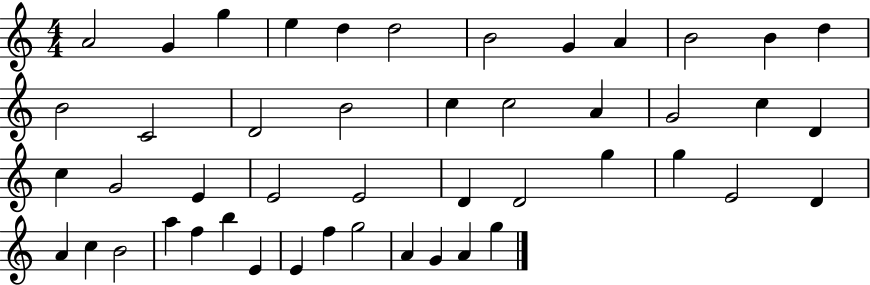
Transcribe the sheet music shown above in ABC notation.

X:1
T:
M:4/4
L:1/8
K:C
A4 G2 g2 | e2 d2 d4 | B4 G2 A2 | B4 B2 d2 |
B4 C4 | D4 B4 | c2 c4 A2 | G4 c2 D2 |
c2 G4 E2 | E4 E4 | D2 D4 g2 | g2 E4 D2 |
A2 c2 B4 | a2 f2 b2 E2 | E2 f2 g4 | A2 G2 A2 g2 |]